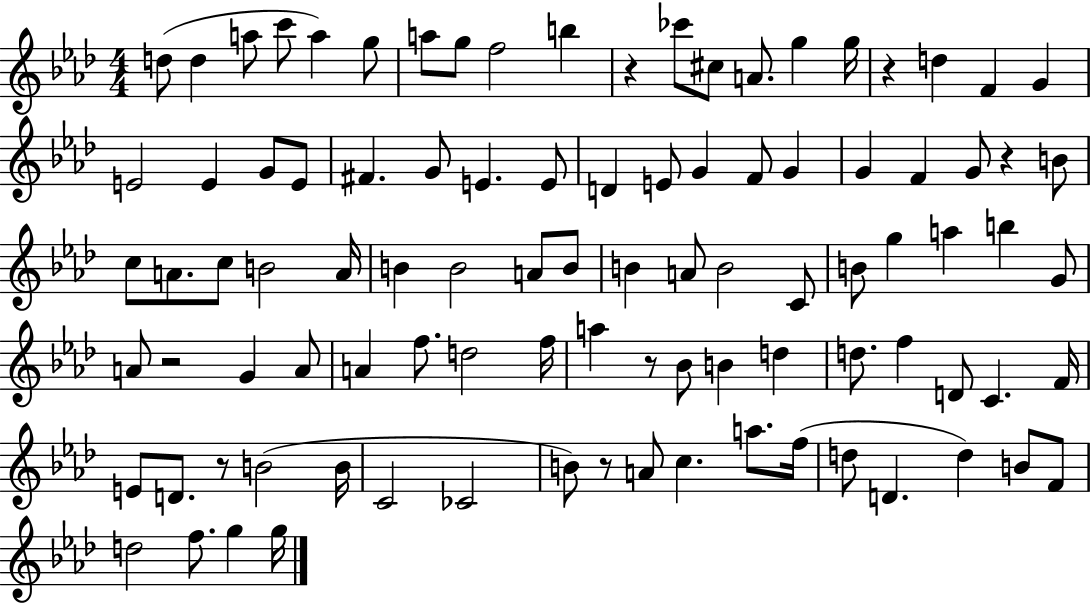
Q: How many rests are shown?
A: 7